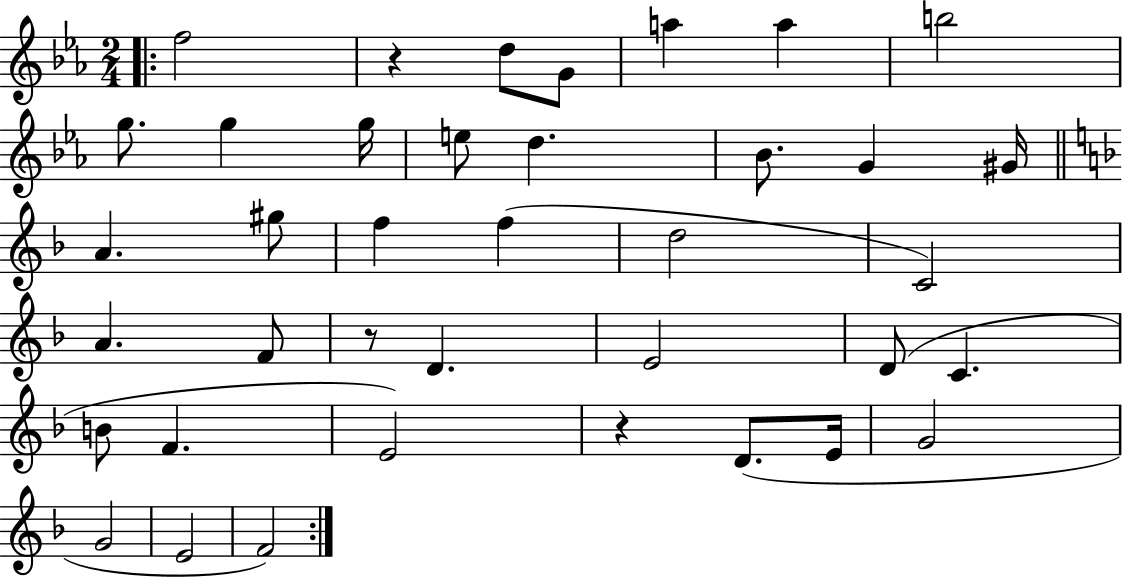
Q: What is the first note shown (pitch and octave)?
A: F5